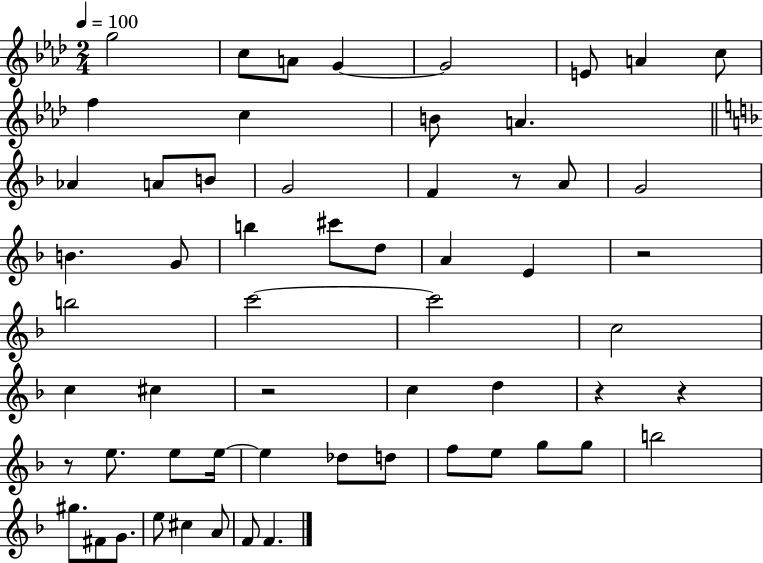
G5/h C5/e A4/e G4/q G4/h E4/e A4/q C5/e F5/q C5/q B4/e A4/q. Ab4/q A4/e B4/e G4/h F4/q R/e A4/e G4/h B4/q. G4/e B5/q C#6/e D5/e A4/q E4/q R/h B5/h C6/h C6/h C5/h C5/q C#5/q R/h C5/q D5/q R/q R/q R/e E5/e. E5/e E5/s E5/q Db5/e D5/e F5/e E5/e G5/e G5/e B5/h G#5/e. F#4/e G4/e. E5/e C#5/q A4/e F4/e F4/q.